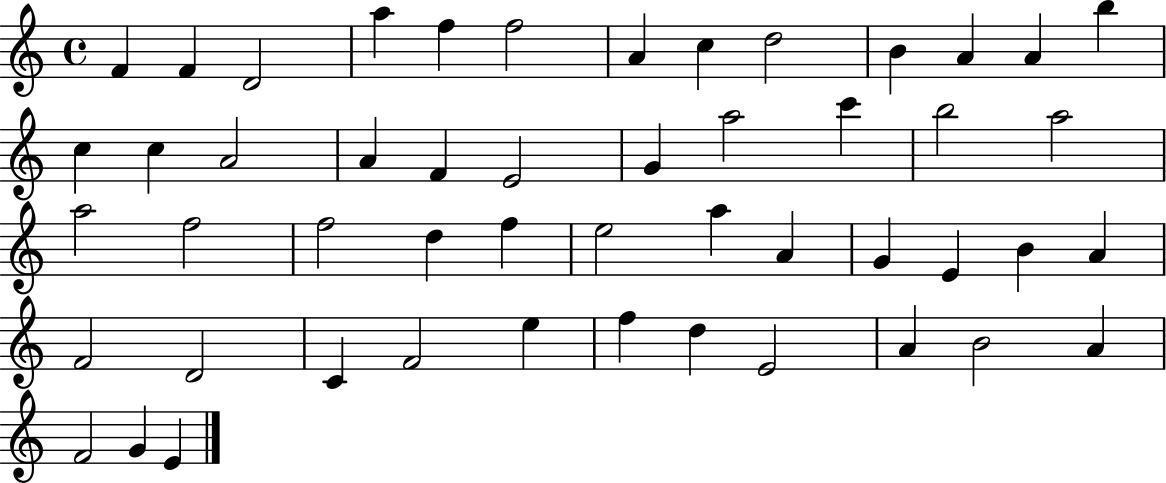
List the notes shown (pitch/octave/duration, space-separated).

F4/q F4/q D4/h A5/q F5/q F5/h A4/q C5/q D5/h B4/q A4/q A4/q B5/q C5/q C5/q A4/h A4/q F4/q E4/h G4/q A5/h C6/q B5/h A5/h A5/h F5/h F5/h D5/q F5/q E5/h A5/q A4/q G4/q E4/q B4/q A4/q F4/h D4/h C4/q F4/h E5/q F5/q D5/q E4/h A4/q B4/h A4/q F4/h G4/q E4/q